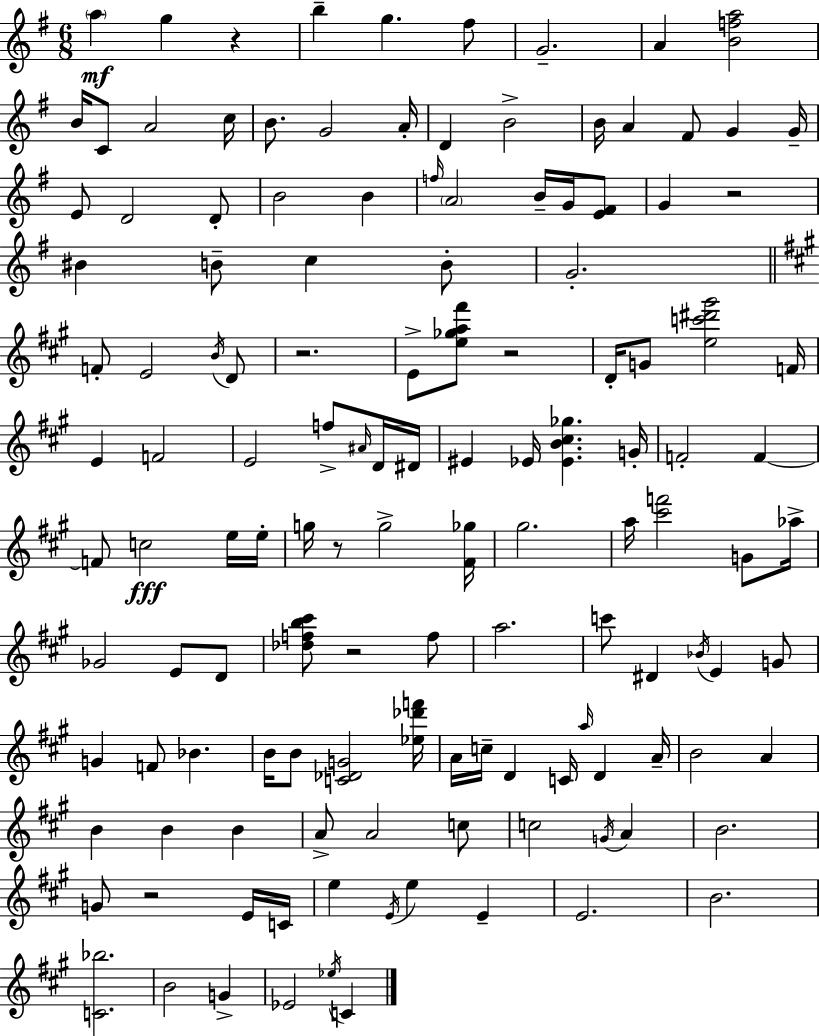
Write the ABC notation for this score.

X:1
T:
M:6/8
L:1/8
K:Em
!mf!a2 g2 z2 | !tenuto!b2 g3 f | !tenuto!G6 | A2 [B=fa]4 |
B/2 C A4 c/2 | B3/2 G4 .A/2 | D2 !accent!B4 | B/2 A2 F G2 !tenuto!G/2 |
E D4 .D | B4 B2 | {=f/2} A4 !tenuto!B/2 G/2 [E^F] | G2 z4 |
^B2 !tenuto!=B c2 .=B | .G6 ||
K:A
.=F E4 {/B/2} D | z6 | !accent!E [e_gaf'] z4 | .D/2 =G [e=c'^d'^g']4 =F/2 |
E2 =F4 | E4 !accent!=f {^A/2} D/2 ^D/2 | ^E2 _E/2 [_EBc_g]3 .=G/2 | .=F4 =F2- |
=F !fff!=c4 e/2 .e/2 | =g/2 z !accent!=g4 [F_g]/2 | g6 | a/2 [c'=f']4 =G !accent!_a/2 |
_G4 E D | [_d=fbc'] z4 =f | a6 | =c' ^D2 {/_B/2} E2 =G |
=G2 =F _B3 | B/2 B [=C_D=G]4 [_e_d'=f']/2 | A/2 !tenuto!=c/2 D2 =C/2 {a/2} D2 !tenuto!A/2 | B4 A2 |
B2 B2 B2 | !accent!A A4 =c | =c4 {/=G/2} A2 | B6 |
=G z4 E/2 =C/2 | e2 {/E/2} e2 !tenuto!E2 | E6 | B6 |
[=C_b]6 | B4 !accent!=G2 | _E4 {/_e/2} =C2 |]